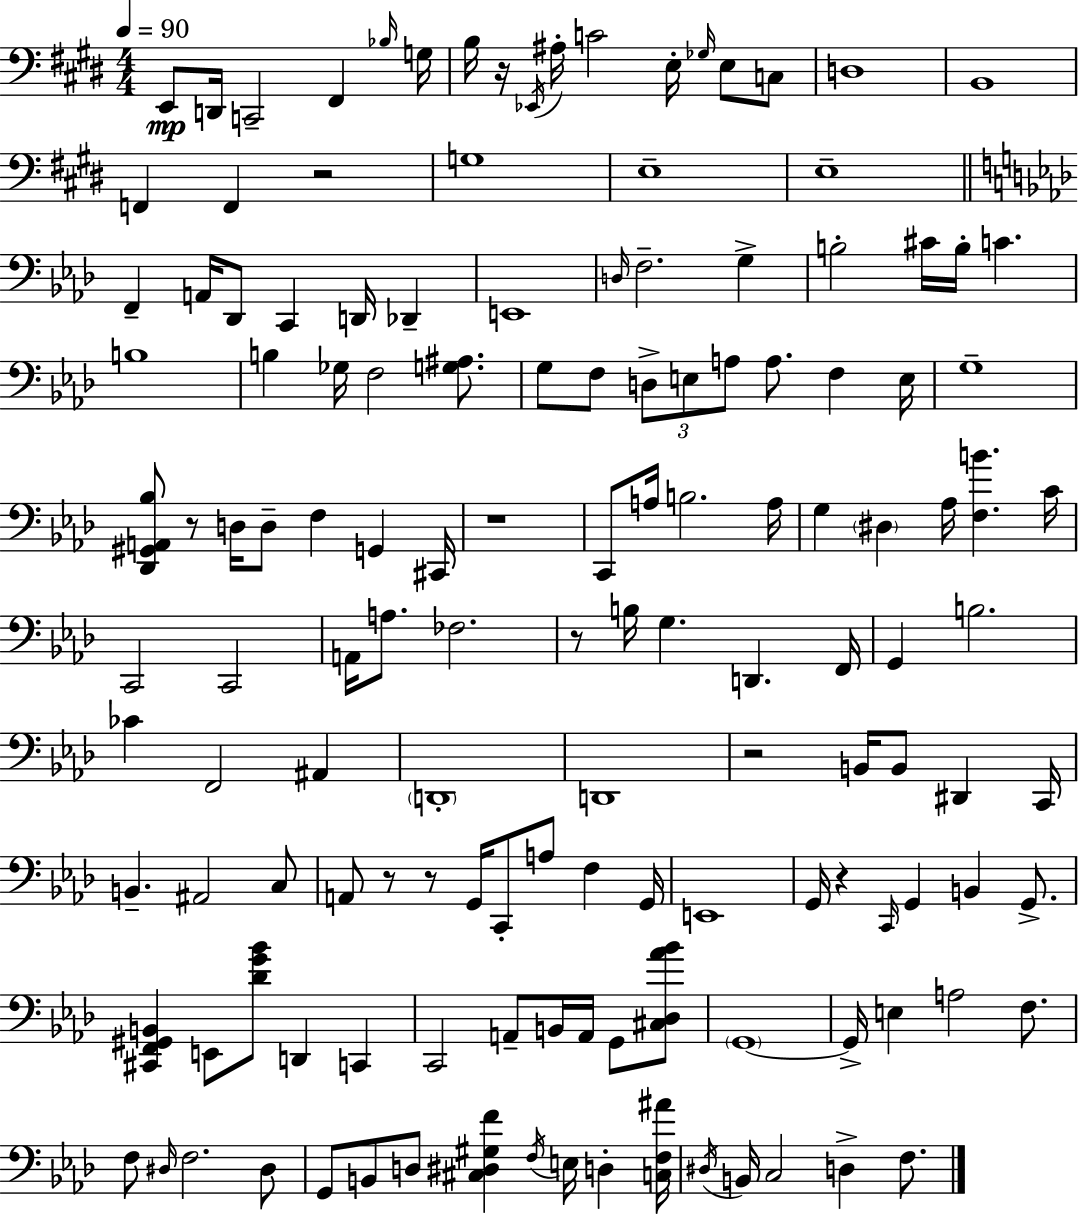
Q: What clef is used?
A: bass